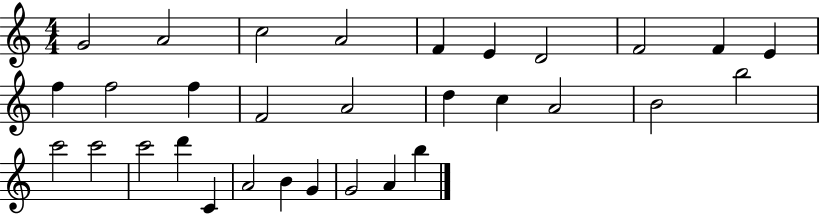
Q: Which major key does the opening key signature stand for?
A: C major